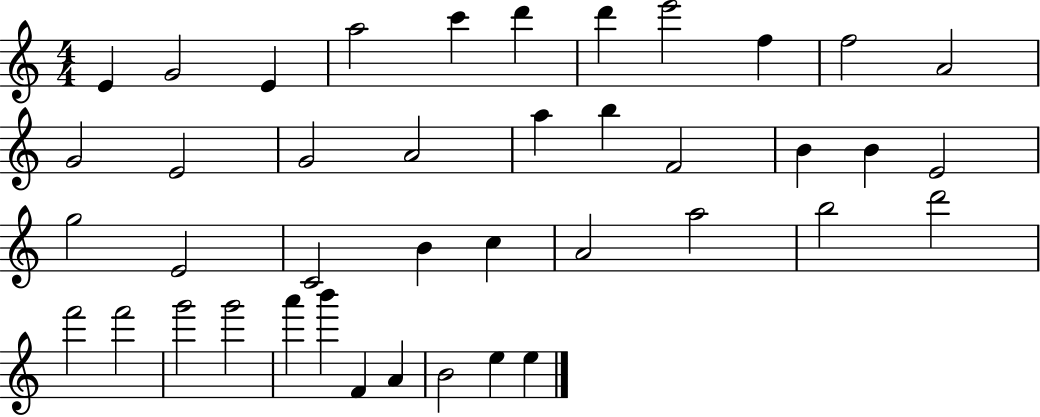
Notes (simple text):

E4/q G4/h E4/q A5/h C6/q D6/q D6/q E6/h F5/q F5/h A4/h G4/h E4/h G4/h A4/h A5/q B5/q F4/h B4/q B4/q E4/h G5/h E4/h C4/h B4/q C5/q A4/h A5/h B5/h D6/h F6/h F6/h G6/h G6/h A6/q B6/q F4/q A4/q B4/h E5/q E5/q